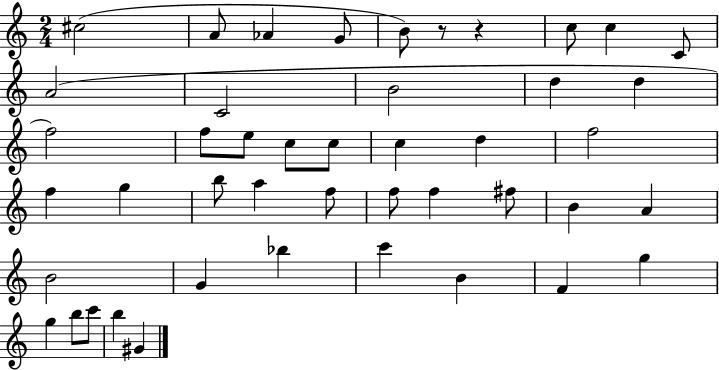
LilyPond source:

{
  \clef treble
  \numericTimeSignature
  \time 2/4
  \key c \major
  cis''2( | a'8 aes'4 g'8 | b'8) r8 r4 | c''8 c''4 c'8 | \break a'2( | c'2 | b'2 | d''4 d''4 | \break f''2) | f''8 e''8 c''8 c''8 | c''4 d''4 | f''2 | \break f''4 g''4 | b''8 a''4 f''8 | f''8 f''4 fis''8 | b'4 a'4 | \break b'2 | g'4 bes''4 | c'''4 b'4 | f'4 g''4 | \break g''4 b''8 c'''8 | b''4 gis'4 | \bar "|."
}